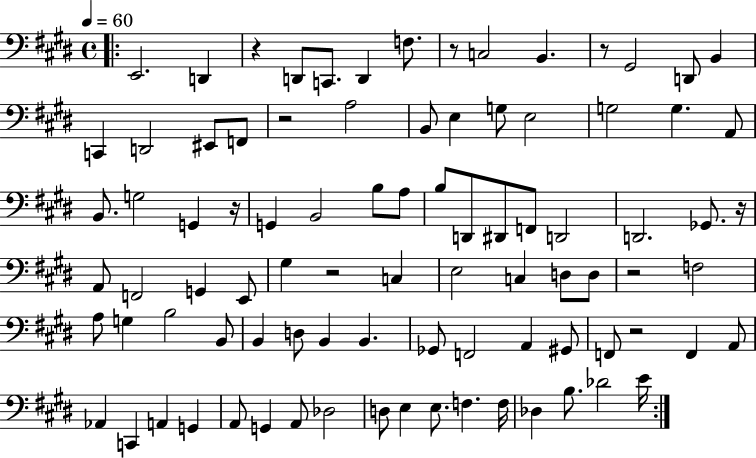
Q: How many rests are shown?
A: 9